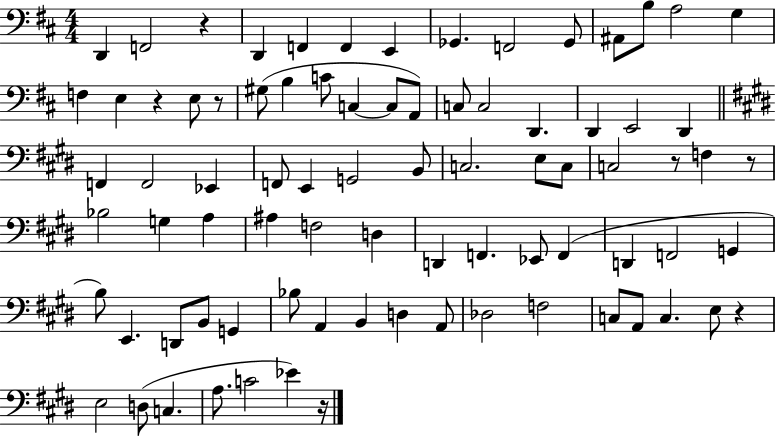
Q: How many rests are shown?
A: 7